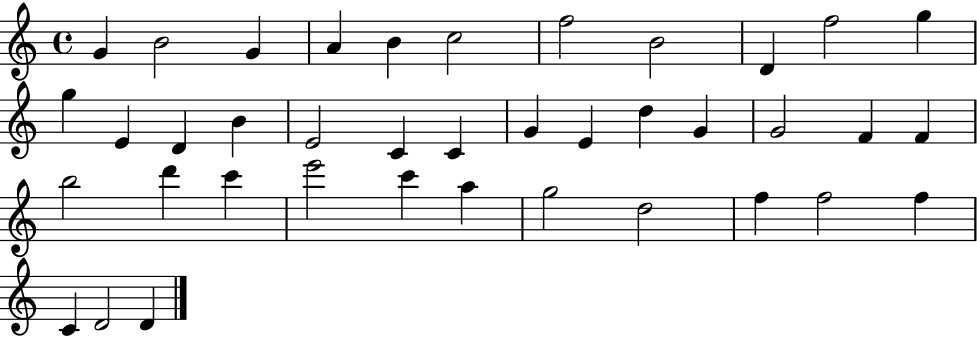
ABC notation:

X:1
T:
M:C
L:1/8
K:C
G2 B4 G2 | A2 B2 c4 | f4 B4 | D2 f4 g2 |
g2 E2 D2 B2 | E4 C2 C2 | G2 E2 d2 G2 | G4 F2 F2 |
b4 d'2 c'2 | e'4 c'2 a2 | g4 d4 | f2 f4 f2 |
C2 D4 D2 |]